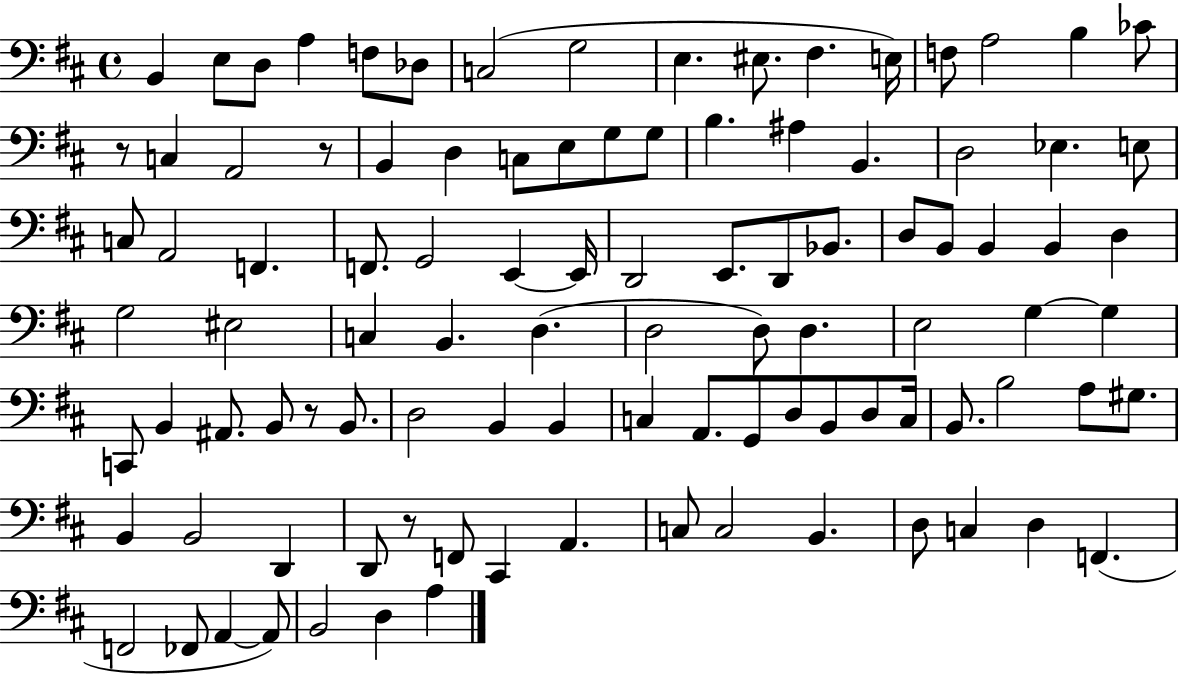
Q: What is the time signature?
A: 4/4